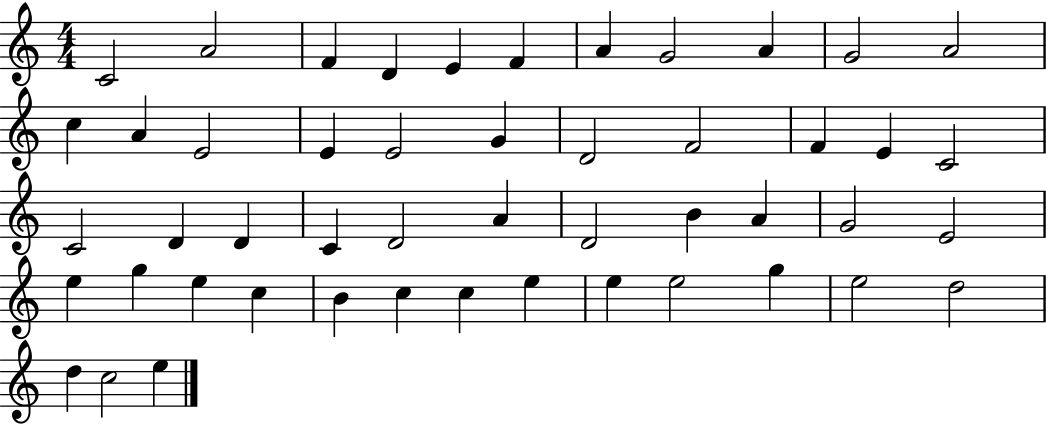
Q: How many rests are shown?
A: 0